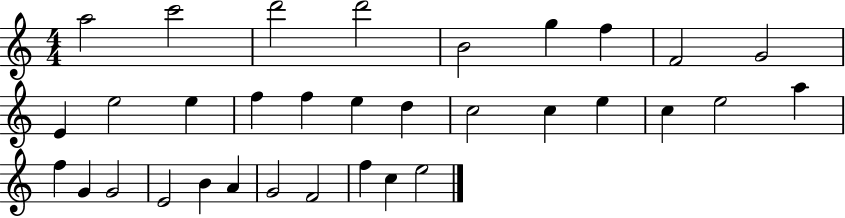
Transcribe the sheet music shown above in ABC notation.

X:1
T:
M:4/4
L:1/8
K:C
a4 c'4 | d'4 d'4 | B4 g2 f2 | F4 G4 |
E2 e4 e2 | f2 f2 e2 d2 | c4 c2 e2 | c2 e4 a2 |
f2 G2 G4 | E4 B2 A2 | G4 F4 | f2 c2 e4 |]